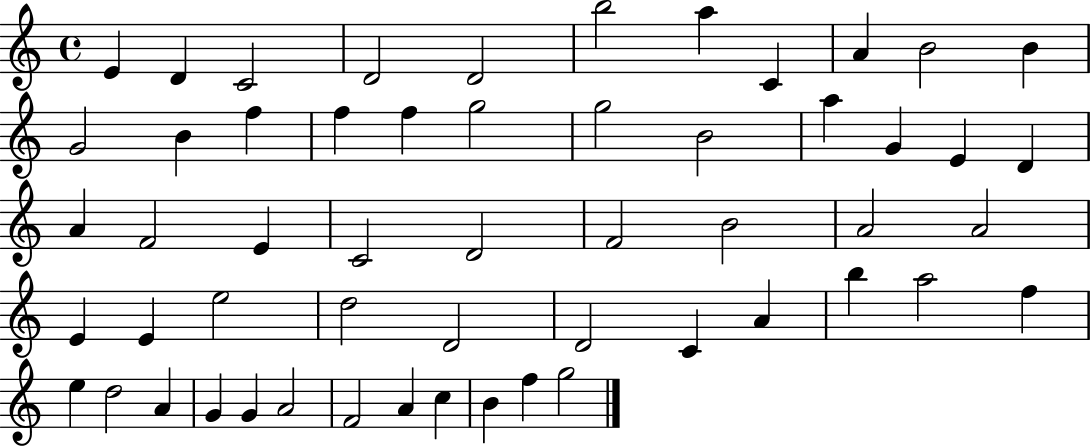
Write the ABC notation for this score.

X:1
T:
M:C
L:1/8
K:C
E2 D2 C4 | D4 D4 | b4 a2 C2 | A2 B4 B2 |
G4 B2 f2 | f2 f2 g4 | g4 B4 | a2 G2 E2 D2 |
A2 F4 E2 | C4 D4 | F4 B4 | A4 A4 |
E2 E2 e4 | d4 D4 | D4 C2 A2 | b2 a4 f2 |
e2 d4 A2 | G2 G2 A4 | F4 A2 c2 | B2 f2 g4 |]